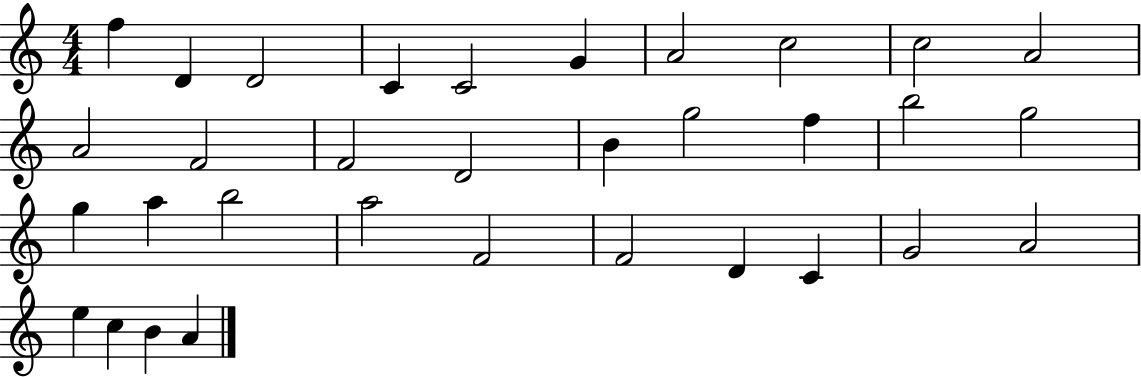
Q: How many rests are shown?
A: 0